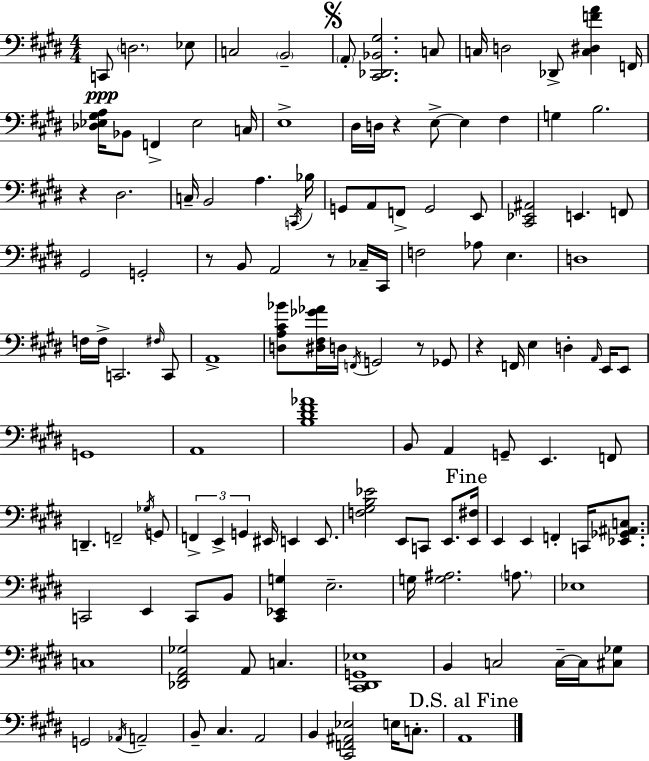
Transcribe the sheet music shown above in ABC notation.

X:1
T:
M:4/4
L:1/8
K:E clef=bass
!ppp!=C,, =D,6 _E, | =C,4 !tenuto!B,,4 !segno!| .A,, [C,,_D,,_B,,G,]6 =C, | =C,/2 =D,4 !accent!_D,, [=C,^D,=FA]2 =F,,/2 |
[_D,_E,G,A,]/2 _B,, !accent!=F,,2 _E,4 =C,/2 | !accent!E,8 | D,/2 =D,/2 z2 !accent!E,- E,2 F,2 | =G,2 B,6 |
z2 D,6 | !tenuto!=C,/2 B,,4 A,3 {/=C,,/2} _B,/2 | =G,, A,, !accent!=F,, =G,,4 E,, | [C,,_E,,^A,,]4 =E,,3 =F,, |
G,,4 .=G,,4 | z B,, A,,4 z !tenuto!_C,/2 ^C,,/2 | =F,4 _A, E,3 | =D,8 |
=F,/2 !accent!=F,/2 =C,,6 {^F,/2} =C,, | !accent!A,,8 | [=D,A,C_B] [^D,F,_G_A]/2 =D,/2 {/=F,,/2} =G,,4 z _G,, | z2 =F,,/2 E,2 .=D,2 {A,,/2} E,,/2 E,, |
=G,,8 | A,,8 | [B,DF_A]8 | B,, A,,2 !tenuto!=G,, E,,3 =F,, |
!tenuto!=D,,3 !tenuto!=F,,4 {/_G,/2} =G,, | (3!accent!=F,,2 !accent!E,,2 =G,,2 ^E,,/2 =E,,2 =E,,3/2 | [=F,G,B,_E]4 =E,, =C,, =E,,3/2 [=E,,^F,]/2 "^Fine"| E,,2 E,,2 .=F,,2 =C,,/2 [_E,,_G,,^A,,=C,]3/2 |
=C,,4 E,,2 =C,, B,, | [C,,_E,,=G,]2 !tenuto!=E,6 | =G,/2 [=G,^A,]6 =A,3/2 | _E,8 |
=C,8 | [_D,,F,,A,,_G,]4 A,, =C,3 | [C,,D,,=G,,_E,]8 | B,,2 =C,4 !tenuto!=C,/2- =C,/2 [^C,_G,] |
=G,,4 {/_A,,/2} !tenuto!=A,,4 | !tenuto!B,, C,3 A,,4 | B,,2 [C,,=F,,^A,,_E,]4 =E,/2 .=C,3/2 | A,,8 "^D.S. al Fine"|]